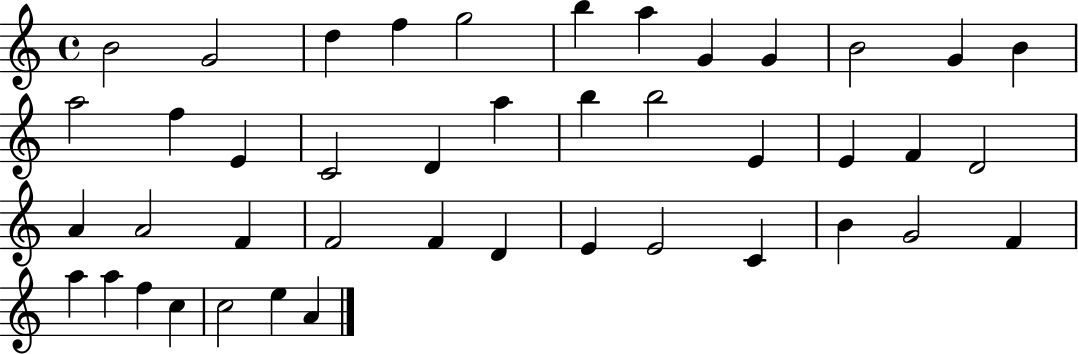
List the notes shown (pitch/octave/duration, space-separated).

B4/h G4/h D5/q F5/q G5/h B5/q A5/q G4/q G4/q B4/h G4/q B4/q A5/h F5/q E4/q C4/h D4/q A5/q B5/q B5/h E4/q E4/q F4/q D4/h A4/q A4/h F4/q F4/h F4/q D4/q E4/q E4/h C4/q B4/q G4/h F4/q A5/q A5/q F5/q C5/q C5/h E5/q A4/q